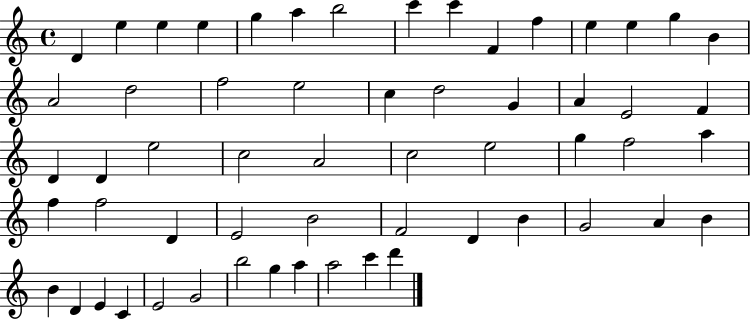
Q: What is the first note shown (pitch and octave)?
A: D4